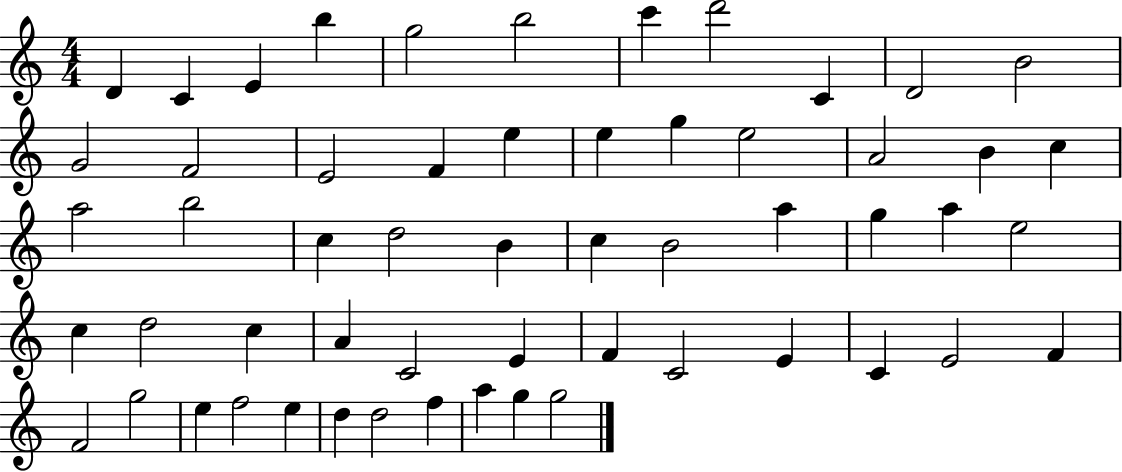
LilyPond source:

{
  \clef treble
  \numericTimeSignature
  \time 4/4
  \key c \major
  d'4 c'4 e'4 b''4 | g''2 b''2 | c'''4 d'''2 c'4 | d'2 b'2 | \break g'2 f'2 | e'2 f'4 e''4 | e''4 g''4 e''2 | a'2 b'4 c''4 | \break a''2 b''2 | c''4 d''2 b'4 | c''4 b'2 a''4 | g''4 a''4 e''2 | \break c''4 d''2 c''4 | a'4 c'2 e'4 | f'4 c'2 e'4 | c'4 e'2 f'4 | \break f'2 g''2 | e''4 f''2 e''4 | d''4 d''2 f''4 | a''4 g''4 g''2 | \break \bar "|."
}